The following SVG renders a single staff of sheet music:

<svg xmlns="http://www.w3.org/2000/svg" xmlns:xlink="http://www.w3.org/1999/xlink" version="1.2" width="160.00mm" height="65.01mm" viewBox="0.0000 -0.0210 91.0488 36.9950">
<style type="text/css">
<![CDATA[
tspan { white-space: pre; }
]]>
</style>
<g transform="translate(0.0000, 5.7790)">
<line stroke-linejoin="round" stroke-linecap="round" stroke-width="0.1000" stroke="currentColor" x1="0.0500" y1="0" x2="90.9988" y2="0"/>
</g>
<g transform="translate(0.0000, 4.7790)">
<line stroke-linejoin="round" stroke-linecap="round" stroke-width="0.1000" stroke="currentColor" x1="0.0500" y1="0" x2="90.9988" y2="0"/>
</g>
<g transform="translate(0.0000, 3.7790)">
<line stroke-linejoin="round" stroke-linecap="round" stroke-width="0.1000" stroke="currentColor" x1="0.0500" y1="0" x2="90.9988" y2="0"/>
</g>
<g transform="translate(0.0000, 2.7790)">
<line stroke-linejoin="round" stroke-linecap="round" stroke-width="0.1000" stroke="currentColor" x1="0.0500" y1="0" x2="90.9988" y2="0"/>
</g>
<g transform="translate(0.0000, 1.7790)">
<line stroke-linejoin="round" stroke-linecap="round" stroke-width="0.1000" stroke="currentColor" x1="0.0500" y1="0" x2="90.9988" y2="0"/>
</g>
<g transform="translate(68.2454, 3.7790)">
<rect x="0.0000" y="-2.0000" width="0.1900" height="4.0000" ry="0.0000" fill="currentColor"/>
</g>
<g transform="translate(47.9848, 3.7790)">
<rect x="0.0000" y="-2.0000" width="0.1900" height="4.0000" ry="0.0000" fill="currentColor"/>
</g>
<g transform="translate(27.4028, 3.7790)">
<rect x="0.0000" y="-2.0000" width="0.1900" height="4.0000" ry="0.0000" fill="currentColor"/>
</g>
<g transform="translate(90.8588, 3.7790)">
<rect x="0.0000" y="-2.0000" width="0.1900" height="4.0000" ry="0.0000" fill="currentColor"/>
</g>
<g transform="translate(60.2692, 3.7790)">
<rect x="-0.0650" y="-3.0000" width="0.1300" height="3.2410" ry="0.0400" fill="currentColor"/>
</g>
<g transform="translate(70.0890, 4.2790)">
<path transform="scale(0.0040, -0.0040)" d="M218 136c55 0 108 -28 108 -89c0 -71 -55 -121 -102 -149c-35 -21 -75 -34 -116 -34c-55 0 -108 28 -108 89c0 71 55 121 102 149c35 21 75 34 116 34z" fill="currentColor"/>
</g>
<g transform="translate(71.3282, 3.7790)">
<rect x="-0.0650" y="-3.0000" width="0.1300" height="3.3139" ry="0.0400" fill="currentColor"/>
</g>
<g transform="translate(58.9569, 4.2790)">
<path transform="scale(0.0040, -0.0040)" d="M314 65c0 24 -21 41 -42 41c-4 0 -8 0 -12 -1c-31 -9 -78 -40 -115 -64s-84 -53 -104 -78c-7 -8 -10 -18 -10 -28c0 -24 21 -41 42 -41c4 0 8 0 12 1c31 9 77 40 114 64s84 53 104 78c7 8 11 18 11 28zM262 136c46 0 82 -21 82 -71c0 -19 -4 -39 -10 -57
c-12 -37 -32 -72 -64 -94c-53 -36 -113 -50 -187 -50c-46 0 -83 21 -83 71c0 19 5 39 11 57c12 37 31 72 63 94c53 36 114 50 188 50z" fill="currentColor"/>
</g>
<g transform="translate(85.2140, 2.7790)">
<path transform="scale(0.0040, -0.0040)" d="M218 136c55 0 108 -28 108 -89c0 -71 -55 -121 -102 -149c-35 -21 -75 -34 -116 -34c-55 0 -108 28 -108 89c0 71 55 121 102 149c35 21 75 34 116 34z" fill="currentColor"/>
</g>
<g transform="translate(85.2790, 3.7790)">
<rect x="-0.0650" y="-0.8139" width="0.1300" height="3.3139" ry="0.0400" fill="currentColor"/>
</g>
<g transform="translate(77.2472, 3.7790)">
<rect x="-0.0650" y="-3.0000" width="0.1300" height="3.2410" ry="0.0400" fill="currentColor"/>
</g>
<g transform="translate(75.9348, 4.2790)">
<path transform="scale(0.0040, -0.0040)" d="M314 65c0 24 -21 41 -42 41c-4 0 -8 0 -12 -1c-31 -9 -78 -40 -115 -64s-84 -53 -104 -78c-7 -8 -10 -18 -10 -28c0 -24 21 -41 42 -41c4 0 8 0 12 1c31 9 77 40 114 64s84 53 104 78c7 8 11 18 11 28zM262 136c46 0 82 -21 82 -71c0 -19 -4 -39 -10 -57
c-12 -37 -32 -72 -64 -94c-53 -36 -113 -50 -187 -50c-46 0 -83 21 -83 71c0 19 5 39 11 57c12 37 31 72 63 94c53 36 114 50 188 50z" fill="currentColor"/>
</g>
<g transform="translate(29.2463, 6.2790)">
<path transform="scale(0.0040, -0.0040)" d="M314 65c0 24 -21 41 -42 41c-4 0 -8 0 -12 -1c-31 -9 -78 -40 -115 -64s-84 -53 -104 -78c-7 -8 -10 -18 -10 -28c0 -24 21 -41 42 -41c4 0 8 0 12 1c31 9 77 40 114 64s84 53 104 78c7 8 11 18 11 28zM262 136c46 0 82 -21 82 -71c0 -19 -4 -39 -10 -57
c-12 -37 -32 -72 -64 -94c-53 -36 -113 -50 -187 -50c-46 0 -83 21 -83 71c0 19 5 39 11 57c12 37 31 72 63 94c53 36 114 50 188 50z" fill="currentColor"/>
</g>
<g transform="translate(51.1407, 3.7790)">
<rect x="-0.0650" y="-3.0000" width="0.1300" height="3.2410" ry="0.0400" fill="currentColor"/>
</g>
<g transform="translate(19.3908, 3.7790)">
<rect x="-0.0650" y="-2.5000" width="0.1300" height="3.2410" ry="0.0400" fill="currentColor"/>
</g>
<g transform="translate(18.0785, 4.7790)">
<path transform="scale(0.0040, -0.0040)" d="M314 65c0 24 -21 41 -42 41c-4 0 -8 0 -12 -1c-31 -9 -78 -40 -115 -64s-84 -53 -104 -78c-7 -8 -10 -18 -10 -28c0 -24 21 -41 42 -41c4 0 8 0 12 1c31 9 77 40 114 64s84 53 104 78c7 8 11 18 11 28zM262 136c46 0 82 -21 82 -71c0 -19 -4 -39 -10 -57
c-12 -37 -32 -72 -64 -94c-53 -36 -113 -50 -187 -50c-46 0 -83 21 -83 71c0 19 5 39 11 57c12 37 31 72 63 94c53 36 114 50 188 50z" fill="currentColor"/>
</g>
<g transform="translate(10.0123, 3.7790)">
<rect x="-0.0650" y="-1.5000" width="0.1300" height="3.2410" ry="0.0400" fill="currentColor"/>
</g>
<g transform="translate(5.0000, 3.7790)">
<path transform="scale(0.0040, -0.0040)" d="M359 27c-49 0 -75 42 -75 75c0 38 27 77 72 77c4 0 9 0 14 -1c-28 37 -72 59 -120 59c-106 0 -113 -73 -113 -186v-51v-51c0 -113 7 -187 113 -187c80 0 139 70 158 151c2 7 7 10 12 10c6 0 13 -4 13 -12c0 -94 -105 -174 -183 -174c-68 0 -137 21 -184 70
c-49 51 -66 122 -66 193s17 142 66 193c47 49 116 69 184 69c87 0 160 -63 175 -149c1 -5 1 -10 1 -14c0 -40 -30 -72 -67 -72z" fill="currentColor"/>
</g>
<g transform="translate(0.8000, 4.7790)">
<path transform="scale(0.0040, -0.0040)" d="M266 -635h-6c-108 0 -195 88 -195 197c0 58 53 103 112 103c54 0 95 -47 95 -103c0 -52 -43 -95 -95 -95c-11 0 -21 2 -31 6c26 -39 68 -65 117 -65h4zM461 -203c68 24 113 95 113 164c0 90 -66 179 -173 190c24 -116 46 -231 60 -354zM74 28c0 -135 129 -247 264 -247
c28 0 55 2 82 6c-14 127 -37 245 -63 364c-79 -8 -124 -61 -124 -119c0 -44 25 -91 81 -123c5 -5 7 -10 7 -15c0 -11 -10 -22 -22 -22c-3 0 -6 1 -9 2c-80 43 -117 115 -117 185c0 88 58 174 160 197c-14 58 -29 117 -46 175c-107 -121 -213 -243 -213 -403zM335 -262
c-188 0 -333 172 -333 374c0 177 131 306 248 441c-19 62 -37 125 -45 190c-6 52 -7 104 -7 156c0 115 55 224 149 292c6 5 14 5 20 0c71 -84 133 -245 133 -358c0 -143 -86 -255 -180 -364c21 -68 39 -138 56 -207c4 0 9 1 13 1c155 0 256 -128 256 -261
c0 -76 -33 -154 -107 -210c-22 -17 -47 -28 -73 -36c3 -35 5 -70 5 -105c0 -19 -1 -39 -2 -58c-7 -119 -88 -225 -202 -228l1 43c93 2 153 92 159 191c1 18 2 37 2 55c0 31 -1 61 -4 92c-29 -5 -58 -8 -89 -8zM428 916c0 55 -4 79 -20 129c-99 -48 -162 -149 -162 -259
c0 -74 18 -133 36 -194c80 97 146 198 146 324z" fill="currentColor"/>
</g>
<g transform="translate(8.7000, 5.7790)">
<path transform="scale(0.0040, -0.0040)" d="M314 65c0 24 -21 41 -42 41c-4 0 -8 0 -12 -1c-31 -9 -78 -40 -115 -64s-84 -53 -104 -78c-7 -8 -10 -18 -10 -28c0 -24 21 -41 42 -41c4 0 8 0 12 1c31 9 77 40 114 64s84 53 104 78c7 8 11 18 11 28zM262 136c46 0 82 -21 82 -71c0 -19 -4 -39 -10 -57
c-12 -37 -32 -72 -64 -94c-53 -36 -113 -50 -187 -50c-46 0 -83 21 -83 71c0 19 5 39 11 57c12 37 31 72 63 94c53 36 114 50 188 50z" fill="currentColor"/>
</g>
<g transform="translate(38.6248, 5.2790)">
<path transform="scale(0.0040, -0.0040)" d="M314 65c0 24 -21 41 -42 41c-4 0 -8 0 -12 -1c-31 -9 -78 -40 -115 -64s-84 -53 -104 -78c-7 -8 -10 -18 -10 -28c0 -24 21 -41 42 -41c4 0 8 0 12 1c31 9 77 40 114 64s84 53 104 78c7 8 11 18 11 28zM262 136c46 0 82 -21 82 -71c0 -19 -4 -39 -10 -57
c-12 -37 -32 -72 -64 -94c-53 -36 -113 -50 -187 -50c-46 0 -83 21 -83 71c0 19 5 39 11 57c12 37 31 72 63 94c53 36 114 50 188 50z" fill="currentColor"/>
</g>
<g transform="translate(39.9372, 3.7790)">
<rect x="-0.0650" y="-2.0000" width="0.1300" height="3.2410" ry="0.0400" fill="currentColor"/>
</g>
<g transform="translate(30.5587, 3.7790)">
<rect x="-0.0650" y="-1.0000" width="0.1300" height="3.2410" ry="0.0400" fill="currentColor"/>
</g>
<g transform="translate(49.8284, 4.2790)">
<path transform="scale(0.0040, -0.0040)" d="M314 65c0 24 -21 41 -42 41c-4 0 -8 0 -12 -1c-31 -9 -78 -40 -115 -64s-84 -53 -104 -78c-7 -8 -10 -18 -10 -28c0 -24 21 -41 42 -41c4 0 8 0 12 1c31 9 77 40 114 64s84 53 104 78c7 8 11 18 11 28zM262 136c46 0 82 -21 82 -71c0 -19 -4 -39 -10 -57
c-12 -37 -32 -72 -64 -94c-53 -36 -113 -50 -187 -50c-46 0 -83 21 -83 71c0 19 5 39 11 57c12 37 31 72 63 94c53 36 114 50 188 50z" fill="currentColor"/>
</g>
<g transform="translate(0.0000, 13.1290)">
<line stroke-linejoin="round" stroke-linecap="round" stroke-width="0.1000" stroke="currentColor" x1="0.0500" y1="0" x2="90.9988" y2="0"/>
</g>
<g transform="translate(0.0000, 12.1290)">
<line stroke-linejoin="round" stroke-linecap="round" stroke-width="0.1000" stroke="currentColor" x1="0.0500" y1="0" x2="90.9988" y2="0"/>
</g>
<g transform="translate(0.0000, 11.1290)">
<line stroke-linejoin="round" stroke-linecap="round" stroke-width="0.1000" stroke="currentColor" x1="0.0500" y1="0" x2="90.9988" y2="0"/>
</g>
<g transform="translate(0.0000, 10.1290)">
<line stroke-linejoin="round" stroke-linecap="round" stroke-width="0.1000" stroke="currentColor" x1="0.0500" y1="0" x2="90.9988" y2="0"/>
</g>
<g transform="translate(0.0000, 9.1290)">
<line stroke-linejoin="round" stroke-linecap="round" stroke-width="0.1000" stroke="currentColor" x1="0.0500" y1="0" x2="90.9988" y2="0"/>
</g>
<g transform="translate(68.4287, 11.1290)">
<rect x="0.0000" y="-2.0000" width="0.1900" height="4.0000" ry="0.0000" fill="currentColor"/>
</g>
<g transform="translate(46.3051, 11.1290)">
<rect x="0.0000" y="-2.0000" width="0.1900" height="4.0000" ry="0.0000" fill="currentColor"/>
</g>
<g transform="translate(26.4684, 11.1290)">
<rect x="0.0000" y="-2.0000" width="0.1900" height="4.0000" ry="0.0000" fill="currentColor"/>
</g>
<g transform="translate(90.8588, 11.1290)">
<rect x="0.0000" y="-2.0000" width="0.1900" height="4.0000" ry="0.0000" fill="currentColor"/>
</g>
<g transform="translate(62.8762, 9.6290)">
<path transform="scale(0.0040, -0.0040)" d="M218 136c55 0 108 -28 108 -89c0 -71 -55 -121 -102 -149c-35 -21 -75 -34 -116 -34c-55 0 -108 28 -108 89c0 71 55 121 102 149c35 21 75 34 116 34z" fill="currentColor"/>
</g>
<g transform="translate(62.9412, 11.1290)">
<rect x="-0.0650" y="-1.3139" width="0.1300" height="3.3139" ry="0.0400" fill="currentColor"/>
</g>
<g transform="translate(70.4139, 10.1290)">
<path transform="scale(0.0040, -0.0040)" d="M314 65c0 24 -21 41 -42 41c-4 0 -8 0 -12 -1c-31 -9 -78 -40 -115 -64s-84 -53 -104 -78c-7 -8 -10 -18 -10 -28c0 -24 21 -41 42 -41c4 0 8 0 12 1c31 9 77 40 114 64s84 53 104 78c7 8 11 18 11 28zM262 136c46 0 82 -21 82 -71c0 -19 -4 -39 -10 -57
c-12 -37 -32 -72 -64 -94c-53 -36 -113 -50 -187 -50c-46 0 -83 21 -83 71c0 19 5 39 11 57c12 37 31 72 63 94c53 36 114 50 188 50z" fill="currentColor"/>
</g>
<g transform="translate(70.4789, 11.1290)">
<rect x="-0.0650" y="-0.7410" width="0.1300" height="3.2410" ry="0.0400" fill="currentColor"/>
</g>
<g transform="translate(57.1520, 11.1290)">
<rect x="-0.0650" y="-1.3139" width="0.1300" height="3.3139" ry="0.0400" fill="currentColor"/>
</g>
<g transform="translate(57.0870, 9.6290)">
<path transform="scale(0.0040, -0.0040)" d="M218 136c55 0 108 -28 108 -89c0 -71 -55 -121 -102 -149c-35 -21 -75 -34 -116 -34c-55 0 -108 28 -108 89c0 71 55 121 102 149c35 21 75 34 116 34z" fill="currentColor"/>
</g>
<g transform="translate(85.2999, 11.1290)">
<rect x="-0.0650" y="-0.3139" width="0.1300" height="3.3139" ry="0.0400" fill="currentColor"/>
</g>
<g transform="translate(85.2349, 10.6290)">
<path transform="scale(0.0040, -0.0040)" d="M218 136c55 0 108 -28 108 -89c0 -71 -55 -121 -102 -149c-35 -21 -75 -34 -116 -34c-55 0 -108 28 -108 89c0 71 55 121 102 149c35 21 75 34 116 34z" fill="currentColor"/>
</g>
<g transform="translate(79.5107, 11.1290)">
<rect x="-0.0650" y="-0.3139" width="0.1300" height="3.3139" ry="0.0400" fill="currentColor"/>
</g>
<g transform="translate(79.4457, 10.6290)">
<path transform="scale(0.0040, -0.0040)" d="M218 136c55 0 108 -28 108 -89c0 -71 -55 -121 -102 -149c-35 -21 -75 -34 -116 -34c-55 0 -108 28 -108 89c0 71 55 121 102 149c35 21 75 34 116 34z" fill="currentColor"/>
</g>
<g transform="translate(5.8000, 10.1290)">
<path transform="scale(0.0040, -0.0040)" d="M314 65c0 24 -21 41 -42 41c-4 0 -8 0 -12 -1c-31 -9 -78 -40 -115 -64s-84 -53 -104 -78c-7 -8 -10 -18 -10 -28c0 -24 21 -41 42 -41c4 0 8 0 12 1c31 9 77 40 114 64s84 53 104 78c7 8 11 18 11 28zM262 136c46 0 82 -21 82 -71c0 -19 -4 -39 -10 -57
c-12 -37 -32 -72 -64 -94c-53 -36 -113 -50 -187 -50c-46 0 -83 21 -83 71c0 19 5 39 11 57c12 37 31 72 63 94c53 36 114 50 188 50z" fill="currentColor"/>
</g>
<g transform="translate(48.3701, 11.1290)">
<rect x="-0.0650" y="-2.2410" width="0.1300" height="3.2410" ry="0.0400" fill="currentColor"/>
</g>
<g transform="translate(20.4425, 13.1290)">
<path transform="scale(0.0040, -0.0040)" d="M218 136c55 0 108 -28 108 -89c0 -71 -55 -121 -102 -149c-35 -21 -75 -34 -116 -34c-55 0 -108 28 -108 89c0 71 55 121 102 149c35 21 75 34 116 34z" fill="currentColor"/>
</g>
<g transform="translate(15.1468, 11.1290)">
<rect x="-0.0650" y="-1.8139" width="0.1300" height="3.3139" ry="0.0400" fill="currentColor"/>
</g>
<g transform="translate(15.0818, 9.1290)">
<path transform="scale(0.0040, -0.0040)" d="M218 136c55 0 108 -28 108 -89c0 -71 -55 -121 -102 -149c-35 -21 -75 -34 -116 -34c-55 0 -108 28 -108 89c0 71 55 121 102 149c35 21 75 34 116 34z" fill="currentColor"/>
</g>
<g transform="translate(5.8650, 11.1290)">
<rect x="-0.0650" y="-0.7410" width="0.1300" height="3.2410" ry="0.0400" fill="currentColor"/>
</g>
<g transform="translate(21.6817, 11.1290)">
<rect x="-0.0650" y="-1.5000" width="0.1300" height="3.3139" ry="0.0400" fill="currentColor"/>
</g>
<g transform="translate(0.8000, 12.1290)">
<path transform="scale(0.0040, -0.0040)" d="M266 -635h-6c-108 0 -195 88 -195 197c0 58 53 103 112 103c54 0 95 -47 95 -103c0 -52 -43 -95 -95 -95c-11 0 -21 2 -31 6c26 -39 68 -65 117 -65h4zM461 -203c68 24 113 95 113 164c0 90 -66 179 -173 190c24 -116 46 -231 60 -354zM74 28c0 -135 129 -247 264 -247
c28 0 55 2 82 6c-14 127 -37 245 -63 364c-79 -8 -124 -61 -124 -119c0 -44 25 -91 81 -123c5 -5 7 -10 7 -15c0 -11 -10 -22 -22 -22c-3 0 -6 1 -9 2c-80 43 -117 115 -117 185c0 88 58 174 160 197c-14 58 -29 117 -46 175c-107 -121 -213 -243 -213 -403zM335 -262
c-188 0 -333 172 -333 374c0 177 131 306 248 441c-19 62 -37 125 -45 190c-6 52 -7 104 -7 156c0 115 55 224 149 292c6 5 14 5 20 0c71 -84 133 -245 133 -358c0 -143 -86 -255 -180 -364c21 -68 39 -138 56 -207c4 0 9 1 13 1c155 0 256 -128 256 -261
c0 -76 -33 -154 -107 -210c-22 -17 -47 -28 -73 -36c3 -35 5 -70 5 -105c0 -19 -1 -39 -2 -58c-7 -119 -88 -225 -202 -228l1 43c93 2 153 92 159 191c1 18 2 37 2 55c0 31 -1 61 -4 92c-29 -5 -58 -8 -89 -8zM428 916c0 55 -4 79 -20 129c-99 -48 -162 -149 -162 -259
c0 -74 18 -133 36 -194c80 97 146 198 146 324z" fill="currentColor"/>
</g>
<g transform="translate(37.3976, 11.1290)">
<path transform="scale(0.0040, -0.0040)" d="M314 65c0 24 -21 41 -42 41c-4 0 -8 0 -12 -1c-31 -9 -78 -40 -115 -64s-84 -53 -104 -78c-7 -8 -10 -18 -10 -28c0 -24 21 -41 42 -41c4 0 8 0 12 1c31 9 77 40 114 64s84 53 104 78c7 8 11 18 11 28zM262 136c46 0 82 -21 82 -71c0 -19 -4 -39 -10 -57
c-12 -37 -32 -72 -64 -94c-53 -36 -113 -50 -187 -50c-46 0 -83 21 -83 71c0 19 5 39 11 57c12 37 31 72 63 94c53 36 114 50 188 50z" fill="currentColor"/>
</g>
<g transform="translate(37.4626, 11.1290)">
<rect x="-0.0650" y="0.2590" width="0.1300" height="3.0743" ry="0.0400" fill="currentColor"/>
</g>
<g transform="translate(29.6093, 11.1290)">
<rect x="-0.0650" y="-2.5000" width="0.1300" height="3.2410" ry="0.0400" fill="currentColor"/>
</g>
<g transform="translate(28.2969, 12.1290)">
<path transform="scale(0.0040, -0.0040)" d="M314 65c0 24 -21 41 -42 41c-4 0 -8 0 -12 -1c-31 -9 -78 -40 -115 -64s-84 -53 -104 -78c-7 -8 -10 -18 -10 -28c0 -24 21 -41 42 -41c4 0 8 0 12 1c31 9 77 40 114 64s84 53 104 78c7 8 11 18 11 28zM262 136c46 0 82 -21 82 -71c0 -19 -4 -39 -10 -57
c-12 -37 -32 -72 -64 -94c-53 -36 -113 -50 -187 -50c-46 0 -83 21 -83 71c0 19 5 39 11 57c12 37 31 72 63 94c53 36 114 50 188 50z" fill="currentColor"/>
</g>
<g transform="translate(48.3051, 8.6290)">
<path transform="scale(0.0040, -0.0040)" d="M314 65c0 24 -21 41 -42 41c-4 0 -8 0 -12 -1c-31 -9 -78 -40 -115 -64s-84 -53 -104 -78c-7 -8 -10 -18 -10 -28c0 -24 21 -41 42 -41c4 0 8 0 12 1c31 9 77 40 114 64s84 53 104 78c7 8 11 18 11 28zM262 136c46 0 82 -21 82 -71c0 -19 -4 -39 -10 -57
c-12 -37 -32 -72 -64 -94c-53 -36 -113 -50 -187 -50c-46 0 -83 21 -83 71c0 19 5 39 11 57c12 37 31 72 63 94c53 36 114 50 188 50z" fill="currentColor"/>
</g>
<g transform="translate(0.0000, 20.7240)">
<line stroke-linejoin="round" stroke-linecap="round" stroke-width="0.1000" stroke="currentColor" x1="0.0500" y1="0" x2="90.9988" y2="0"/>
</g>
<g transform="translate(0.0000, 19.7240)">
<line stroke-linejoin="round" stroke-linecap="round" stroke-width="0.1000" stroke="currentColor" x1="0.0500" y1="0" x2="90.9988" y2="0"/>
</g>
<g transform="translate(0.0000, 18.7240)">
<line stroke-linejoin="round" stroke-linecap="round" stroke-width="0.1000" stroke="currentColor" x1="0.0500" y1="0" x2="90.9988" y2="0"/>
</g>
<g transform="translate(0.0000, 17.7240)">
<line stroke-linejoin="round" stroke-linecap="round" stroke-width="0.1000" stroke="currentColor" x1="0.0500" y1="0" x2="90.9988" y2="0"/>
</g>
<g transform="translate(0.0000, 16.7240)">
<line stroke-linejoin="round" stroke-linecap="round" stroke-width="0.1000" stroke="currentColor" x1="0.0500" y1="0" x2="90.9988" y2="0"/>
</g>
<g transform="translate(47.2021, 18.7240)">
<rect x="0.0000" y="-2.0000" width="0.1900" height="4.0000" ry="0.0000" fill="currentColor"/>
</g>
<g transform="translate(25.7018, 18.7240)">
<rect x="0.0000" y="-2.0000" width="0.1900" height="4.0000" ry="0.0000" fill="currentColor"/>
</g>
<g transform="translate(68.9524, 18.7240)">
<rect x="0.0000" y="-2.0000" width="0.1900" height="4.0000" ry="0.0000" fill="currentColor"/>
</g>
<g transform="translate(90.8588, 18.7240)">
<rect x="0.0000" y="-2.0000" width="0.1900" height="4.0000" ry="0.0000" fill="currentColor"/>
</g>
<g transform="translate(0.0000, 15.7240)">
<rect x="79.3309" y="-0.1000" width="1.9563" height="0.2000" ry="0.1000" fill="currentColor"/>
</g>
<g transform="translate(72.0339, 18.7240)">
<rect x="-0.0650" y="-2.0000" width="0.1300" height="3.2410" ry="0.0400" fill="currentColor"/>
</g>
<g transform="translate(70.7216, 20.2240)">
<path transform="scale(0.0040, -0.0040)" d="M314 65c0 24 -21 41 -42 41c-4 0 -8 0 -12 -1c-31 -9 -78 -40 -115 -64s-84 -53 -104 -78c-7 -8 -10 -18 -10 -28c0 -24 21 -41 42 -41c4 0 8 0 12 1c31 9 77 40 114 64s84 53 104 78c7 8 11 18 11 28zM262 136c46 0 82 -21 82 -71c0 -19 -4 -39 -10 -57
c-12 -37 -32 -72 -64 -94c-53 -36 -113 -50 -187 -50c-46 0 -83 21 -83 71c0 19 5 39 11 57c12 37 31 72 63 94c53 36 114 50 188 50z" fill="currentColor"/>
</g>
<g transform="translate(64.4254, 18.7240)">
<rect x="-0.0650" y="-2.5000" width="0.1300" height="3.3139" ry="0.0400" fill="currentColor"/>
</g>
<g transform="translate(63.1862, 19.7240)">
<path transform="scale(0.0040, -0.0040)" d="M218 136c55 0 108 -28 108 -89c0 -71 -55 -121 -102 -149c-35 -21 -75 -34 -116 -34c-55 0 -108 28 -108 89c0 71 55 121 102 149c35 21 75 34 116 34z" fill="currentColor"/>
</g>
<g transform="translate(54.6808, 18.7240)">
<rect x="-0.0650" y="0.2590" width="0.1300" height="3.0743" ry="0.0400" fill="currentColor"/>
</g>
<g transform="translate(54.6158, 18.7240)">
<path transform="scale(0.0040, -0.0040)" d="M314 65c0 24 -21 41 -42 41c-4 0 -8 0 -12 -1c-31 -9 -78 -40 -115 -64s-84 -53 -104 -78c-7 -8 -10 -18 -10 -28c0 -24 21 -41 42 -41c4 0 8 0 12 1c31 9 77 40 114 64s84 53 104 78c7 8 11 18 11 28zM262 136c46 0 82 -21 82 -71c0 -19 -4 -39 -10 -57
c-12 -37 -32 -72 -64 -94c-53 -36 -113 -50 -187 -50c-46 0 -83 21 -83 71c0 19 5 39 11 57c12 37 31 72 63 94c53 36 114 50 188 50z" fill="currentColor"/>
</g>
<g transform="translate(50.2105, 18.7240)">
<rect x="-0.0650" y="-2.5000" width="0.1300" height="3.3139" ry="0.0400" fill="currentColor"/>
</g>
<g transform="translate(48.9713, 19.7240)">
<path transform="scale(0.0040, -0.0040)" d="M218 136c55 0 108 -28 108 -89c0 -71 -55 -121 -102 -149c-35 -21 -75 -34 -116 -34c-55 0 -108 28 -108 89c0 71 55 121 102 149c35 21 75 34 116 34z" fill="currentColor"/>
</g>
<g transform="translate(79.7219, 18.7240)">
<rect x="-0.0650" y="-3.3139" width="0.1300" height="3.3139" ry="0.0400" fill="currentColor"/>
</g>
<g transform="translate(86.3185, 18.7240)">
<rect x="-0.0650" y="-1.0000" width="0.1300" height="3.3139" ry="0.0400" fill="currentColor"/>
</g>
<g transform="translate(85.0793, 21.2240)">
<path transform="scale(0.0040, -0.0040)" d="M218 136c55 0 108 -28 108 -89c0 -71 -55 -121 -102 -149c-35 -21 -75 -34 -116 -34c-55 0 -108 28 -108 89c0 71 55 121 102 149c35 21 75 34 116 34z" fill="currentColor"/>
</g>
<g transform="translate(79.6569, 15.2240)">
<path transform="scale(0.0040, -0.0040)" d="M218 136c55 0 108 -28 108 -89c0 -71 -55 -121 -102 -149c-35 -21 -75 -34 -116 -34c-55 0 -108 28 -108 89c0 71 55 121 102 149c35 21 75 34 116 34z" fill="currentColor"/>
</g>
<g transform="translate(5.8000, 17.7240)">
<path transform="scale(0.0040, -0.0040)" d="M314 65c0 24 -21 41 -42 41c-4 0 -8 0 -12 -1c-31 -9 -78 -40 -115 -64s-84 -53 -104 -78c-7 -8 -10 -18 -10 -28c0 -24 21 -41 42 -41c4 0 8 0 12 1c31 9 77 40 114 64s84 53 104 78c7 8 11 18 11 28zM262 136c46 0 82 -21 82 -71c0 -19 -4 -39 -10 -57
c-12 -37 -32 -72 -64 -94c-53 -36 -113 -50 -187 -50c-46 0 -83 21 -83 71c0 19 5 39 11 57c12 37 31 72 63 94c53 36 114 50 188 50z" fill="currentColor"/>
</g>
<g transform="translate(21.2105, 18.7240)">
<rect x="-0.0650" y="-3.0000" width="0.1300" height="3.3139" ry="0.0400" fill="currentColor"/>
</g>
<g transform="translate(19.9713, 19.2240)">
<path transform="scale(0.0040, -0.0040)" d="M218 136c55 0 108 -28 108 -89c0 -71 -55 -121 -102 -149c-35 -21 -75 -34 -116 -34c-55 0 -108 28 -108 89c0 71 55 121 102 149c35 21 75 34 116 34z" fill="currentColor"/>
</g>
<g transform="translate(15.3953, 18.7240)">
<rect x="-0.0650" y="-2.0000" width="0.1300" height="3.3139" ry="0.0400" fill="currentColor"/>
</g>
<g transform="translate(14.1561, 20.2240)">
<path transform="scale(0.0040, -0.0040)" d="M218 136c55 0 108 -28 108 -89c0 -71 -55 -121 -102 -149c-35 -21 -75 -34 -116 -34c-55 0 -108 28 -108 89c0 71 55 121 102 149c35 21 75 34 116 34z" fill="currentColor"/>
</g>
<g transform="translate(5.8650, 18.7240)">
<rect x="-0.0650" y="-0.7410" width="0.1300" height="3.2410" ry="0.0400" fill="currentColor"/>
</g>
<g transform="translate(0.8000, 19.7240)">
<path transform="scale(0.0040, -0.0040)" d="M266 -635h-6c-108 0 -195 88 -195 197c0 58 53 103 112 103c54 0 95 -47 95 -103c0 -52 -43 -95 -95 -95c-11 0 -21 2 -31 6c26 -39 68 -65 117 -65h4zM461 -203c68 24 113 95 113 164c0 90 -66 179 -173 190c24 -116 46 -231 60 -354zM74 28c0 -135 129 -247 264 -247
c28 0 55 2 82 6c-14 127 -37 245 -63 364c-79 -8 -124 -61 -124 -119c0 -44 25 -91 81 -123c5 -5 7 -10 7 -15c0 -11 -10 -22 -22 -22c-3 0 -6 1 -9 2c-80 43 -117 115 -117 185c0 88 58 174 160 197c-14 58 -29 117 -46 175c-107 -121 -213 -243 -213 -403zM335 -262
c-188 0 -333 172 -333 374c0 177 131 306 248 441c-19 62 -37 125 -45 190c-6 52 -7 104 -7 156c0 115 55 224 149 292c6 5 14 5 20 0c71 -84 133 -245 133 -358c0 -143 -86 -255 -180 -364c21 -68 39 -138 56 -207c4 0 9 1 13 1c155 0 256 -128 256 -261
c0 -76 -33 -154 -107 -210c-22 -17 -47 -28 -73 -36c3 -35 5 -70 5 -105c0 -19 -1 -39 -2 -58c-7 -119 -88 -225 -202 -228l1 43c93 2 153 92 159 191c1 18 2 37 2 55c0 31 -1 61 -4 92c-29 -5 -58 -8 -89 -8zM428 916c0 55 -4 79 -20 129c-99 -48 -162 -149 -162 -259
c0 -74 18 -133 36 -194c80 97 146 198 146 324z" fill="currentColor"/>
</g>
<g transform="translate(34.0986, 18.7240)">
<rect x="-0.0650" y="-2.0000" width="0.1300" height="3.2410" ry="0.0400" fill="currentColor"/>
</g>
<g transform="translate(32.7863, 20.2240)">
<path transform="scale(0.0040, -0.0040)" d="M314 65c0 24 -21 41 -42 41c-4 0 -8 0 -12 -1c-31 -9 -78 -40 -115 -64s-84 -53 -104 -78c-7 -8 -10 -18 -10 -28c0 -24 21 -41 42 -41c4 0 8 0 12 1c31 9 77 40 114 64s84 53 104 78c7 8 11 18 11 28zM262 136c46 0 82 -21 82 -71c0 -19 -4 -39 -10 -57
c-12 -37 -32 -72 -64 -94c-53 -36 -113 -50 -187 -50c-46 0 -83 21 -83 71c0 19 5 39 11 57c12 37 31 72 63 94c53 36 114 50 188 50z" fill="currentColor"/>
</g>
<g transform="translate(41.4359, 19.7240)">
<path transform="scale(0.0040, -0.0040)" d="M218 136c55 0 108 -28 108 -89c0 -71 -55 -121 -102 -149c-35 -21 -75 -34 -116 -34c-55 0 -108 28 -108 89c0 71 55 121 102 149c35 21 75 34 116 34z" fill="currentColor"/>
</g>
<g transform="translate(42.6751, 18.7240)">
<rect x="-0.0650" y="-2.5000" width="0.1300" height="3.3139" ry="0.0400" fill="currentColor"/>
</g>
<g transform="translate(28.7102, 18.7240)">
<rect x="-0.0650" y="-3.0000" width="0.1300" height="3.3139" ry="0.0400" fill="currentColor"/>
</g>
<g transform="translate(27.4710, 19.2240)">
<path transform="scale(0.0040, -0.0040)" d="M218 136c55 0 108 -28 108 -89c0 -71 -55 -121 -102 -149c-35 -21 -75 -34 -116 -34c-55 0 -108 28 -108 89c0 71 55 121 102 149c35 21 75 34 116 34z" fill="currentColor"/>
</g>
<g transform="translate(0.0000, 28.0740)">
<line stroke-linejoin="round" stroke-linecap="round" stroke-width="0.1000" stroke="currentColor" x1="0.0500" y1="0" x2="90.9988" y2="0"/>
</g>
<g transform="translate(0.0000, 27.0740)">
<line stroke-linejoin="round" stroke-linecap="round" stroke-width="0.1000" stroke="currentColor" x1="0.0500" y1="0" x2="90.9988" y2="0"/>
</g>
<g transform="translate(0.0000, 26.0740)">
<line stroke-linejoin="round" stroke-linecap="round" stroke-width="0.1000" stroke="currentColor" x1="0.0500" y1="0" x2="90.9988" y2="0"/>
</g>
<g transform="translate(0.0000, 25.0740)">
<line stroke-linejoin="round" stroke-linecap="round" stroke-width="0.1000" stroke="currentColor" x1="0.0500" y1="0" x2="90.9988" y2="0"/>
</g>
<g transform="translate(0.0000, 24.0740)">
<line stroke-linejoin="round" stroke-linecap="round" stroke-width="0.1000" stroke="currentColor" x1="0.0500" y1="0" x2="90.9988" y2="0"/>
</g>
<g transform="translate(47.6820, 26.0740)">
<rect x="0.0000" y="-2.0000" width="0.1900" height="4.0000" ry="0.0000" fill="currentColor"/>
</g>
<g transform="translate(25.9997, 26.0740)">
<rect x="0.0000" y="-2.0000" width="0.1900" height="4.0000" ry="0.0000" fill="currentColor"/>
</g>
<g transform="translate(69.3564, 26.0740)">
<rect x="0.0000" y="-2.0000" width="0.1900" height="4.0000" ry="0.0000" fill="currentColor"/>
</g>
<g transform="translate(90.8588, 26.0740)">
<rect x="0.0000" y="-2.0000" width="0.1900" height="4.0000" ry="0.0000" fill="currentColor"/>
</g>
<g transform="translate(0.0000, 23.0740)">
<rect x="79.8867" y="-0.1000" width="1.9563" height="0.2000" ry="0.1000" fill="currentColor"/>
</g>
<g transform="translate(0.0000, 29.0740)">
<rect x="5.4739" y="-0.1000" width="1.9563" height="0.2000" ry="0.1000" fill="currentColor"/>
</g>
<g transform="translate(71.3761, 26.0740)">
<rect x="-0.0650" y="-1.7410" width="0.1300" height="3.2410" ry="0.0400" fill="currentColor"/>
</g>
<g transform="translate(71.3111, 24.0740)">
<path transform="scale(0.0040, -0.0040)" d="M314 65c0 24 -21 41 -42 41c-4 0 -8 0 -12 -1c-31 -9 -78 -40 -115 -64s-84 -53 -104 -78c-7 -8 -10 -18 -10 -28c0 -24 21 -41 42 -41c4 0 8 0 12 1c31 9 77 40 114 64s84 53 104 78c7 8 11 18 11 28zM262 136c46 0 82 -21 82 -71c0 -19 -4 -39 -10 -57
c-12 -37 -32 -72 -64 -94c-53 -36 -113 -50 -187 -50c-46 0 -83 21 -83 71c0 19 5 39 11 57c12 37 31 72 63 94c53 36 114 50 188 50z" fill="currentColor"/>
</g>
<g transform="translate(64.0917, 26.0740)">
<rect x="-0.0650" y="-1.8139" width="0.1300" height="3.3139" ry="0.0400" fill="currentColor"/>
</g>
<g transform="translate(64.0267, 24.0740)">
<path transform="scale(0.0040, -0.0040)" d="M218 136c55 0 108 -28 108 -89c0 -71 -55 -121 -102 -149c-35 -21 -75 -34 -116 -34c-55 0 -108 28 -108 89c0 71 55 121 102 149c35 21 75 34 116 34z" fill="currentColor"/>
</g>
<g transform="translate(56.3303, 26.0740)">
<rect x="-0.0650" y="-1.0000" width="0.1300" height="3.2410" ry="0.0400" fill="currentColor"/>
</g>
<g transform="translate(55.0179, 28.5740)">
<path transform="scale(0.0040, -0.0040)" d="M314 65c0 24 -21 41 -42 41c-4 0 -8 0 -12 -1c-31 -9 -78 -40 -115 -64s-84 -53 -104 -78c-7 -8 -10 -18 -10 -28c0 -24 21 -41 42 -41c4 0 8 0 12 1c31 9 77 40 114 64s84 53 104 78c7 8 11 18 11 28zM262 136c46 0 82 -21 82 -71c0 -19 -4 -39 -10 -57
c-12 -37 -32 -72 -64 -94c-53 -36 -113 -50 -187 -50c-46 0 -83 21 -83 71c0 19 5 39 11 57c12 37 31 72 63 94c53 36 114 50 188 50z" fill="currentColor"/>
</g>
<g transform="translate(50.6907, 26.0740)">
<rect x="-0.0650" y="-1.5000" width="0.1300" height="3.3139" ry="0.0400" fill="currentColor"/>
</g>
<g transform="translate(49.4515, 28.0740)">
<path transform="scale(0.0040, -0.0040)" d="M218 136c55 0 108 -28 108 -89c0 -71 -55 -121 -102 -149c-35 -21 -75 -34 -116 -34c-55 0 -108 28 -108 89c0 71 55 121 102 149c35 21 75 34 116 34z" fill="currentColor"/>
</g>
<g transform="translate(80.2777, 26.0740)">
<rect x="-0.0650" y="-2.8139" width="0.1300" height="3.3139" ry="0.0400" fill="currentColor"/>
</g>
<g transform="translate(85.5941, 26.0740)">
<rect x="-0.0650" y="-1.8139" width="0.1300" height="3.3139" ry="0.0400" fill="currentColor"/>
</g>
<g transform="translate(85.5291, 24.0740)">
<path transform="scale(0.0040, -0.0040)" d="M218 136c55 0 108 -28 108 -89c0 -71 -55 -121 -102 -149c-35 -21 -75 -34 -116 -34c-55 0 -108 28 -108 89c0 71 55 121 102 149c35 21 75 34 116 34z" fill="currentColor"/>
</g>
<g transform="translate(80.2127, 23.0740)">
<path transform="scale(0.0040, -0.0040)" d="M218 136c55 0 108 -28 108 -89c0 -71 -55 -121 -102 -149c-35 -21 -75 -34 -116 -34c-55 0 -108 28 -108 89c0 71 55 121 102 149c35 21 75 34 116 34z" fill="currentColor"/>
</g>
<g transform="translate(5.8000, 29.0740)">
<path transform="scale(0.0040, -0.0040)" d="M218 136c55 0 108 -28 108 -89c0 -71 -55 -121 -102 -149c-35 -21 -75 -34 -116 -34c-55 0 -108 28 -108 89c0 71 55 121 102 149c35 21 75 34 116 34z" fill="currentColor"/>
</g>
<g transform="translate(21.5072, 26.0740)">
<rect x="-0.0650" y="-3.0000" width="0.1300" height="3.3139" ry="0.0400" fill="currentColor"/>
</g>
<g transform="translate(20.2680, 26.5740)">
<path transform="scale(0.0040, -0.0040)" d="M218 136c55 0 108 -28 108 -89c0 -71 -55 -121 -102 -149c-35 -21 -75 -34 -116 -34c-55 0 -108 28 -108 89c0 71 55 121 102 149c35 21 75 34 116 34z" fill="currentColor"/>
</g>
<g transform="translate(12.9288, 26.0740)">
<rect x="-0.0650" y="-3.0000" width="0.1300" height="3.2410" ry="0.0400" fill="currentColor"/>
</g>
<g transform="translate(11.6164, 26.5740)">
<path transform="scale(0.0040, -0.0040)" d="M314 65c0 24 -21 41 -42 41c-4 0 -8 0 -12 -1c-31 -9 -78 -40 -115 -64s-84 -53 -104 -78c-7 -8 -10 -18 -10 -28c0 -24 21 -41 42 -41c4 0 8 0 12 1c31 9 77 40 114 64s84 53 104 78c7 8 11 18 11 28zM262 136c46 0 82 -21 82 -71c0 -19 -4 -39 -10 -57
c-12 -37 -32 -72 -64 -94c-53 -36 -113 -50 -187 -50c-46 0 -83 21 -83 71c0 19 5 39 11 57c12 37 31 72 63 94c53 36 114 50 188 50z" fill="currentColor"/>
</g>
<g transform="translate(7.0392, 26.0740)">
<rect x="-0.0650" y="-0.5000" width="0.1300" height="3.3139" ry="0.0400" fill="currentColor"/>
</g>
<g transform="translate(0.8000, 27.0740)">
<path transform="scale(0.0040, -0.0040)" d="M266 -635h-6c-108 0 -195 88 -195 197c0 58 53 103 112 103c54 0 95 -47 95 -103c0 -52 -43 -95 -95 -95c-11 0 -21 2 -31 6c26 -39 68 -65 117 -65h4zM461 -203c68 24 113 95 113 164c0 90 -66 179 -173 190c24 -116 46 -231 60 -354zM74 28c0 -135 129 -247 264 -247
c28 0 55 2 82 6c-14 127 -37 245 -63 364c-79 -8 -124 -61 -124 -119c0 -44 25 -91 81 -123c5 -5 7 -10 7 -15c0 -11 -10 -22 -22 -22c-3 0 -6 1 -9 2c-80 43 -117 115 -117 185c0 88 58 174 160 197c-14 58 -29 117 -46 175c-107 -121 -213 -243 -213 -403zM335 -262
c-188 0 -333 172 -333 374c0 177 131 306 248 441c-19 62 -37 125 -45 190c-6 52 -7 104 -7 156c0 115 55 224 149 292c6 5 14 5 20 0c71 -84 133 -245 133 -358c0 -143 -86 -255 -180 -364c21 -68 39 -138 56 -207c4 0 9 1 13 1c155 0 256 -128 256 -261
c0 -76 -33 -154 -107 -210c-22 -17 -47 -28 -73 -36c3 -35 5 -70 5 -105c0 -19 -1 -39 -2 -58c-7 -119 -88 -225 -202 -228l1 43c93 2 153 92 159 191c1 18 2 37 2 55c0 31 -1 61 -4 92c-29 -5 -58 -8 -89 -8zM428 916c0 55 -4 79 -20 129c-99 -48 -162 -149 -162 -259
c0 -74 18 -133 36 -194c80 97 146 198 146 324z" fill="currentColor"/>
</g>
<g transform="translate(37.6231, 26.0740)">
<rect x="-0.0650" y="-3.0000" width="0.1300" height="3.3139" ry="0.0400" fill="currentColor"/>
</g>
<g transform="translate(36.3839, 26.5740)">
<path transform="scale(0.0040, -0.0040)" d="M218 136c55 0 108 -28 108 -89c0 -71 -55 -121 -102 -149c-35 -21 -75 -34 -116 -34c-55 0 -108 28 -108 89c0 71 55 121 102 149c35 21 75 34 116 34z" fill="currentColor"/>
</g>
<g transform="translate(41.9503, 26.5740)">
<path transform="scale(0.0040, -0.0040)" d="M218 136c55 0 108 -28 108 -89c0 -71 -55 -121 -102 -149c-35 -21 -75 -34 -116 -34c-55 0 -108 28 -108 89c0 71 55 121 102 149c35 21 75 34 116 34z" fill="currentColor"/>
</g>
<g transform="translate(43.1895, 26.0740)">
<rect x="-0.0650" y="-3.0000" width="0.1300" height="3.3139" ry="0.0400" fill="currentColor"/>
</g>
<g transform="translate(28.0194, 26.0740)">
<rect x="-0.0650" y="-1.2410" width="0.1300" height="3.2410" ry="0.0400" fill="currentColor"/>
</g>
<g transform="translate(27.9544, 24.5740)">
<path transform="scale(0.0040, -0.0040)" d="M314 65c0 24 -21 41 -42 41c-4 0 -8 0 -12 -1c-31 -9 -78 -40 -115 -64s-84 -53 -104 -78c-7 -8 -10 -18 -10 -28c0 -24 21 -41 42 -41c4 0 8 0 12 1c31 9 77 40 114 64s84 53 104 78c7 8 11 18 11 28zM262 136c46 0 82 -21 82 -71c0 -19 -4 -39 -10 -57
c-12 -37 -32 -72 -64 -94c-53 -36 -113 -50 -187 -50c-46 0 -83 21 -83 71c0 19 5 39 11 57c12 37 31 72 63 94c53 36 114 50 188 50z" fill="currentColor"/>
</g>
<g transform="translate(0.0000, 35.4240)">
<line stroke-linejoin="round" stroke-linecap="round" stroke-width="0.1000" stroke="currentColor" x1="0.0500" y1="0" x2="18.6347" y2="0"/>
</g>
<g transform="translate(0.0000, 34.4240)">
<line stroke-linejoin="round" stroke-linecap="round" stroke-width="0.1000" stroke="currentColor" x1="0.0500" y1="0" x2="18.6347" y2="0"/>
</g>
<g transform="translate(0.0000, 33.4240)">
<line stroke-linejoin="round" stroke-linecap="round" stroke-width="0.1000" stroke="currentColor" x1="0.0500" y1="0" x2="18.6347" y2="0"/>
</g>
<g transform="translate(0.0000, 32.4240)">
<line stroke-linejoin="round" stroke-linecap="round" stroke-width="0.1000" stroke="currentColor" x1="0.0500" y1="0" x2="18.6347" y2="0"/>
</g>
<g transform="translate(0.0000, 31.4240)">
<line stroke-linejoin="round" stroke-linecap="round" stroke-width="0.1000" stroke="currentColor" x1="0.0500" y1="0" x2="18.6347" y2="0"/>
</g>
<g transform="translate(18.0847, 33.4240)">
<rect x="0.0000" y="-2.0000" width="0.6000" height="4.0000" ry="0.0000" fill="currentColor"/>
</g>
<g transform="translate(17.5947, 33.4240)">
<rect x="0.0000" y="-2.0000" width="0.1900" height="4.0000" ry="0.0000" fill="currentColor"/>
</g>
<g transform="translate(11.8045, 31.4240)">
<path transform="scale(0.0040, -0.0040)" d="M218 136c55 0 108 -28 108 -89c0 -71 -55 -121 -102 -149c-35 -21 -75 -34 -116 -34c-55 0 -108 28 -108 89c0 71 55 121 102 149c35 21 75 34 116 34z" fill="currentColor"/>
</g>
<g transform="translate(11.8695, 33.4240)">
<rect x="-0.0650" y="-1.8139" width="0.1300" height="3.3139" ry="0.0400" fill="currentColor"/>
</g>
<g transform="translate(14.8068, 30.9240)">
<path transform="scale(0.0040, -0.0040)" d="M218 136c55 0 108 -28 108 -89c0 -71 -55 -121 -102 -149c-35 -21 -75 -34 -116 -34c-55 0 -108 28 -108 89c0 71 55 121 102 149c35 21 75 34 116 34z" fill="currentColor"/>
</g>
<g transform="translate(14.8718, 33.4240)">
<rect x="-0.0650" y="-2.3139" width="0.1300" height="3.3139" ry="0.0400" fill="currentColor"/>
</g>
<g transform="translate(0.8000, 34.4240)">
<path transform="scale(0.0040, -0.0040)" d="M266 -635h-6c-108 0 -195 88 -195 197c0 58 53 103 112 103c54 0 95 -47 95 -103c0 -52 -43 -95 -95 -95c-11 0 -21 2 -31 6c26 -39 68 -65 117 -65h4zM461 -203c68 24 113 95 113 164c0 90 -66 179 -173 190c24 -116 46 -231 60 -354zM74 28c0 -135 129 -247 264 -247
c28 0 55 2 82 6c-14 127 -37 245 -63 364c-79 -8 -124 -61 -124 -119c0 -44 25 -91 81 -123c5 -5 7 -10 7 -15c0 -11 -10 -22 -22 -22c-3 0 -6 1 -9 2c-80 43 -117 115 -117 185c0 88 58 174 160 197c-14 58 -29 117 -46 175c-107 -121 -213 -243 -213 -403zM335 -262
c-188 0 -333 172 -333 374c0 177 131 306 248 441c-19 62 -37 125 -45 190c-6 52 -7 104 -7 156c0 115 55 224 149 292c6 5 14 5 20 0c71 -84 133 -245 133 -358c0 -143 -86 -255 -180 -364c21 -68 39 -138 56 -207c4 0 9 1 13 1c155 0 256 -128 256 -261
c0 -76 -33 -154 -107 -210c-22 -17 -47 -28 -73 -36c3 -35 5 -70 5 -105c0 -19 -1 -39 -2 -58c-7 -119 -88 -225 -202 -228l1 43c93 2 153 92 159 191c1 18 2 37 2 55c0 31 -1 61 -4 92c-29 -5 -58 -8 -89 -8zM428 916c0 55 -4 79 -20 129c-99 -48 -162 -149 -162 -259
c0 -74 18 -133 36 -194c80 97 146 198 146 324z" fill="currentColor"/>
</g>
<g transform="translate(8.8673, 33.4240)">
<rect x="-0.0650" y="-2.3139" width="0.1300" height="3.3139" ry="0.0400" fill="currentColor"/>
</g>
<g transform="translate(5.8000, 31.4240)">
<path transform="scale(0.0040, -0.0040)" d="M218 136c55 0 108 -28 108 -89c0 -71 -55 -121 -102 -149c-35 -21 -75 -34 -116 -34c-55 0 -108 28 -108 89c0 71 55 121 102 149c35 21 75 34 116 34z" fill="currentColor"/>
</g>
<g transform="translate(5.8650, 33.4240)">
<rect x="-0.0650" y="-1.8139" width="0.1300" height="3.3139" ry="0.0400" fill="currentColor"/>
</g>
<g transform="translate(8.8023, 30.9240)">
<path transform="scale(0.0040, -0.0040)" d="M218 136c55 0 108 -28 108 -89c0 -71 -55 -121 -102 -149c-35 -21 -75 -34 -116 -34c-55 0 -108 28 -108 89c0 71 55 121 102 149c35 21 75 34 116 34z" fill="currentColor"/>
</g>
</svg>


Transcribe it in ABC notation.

X:1
T:
M:C
L:1/8
K:C
E4 G4 | D4 F4 | A4 A4 | A2 A4 d2 |
d4 f2 E2 | G4 B4 | g4 e2 e2 | d4 c2 c2 |
d4 F2 A2 | A2 F4 G2 | G2 B4 G2 | F4 b2 D2 |
C2 A4 A2 | e4 A2 A2 | E2 D4 f2 | f4 a2 f2 |
f2 g2 f2 g2 |]